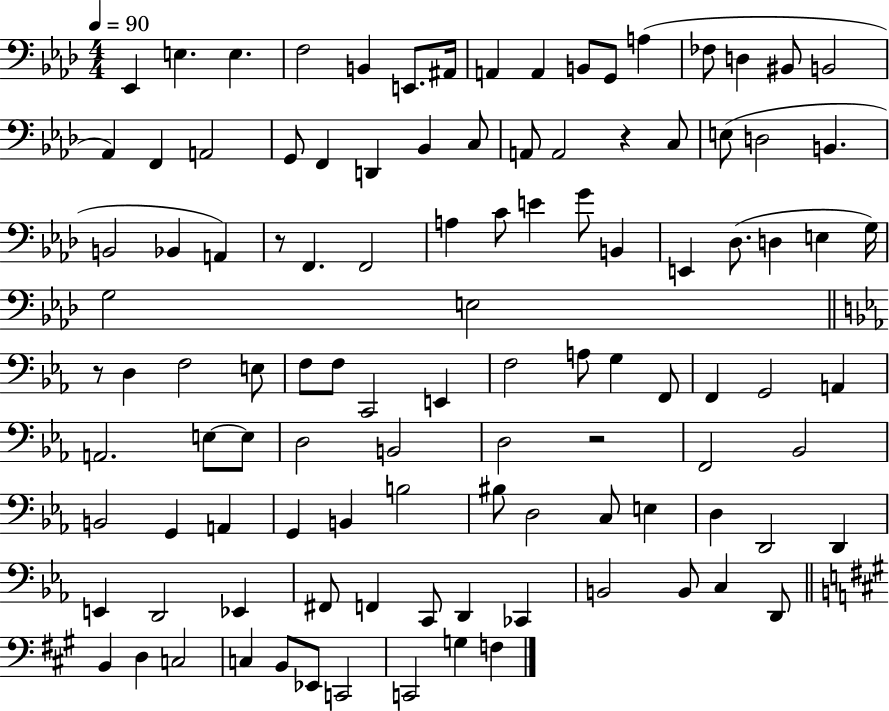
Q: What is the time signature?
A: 4/4